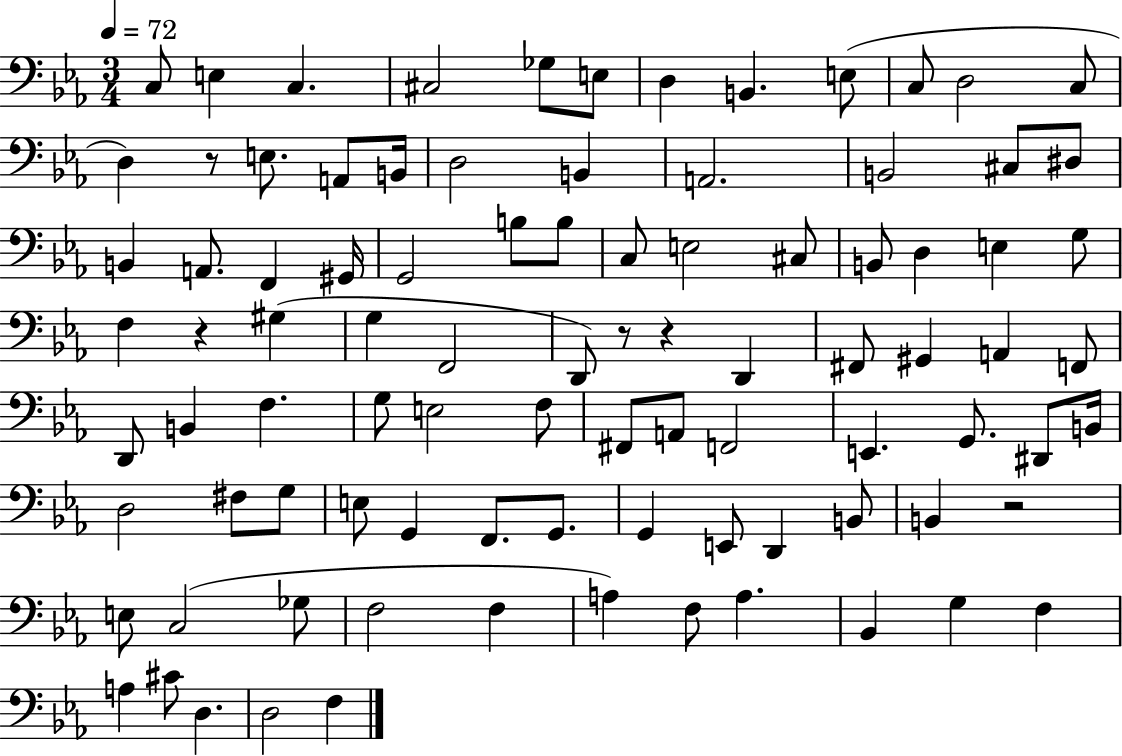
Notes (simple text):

C3/e E3/q C3/q. C#3/h Gb3/e E3/e D3/q B2/q. E3/e C3/e D3/h C3/e D3/q R/e E3/e. A2/e B2/s D3/h B2/q A2/h. B2/h C#3/e D#3/e B2/q A2/e. F2/q G#2/s G2/h B3/e B3/e C3/e E3/h C#3/e B2/e D3/q E3/q G3/e F3/q R/q G#3/q G3/q F2/h D2/e R/e R/q D2/q F#2/e G#2/q A2/q F2/e D2/e B2/q F3/q. G3/e E3/h F3/e F#2/e A2/e F2/h E2/q. G2/e. D#2/e B2/s D3/h F#3/e G3/e E3/e G2/q F2/e. G2/e. G2/q E2/e D2/q B2/e B2/q R/h E3/e C3/h Gb3/e F3/h F3/q A3/q F3/e A3/q. Bb2/q G3/q F3/q A3/q C#4/e D3/q. D3/h F3/q